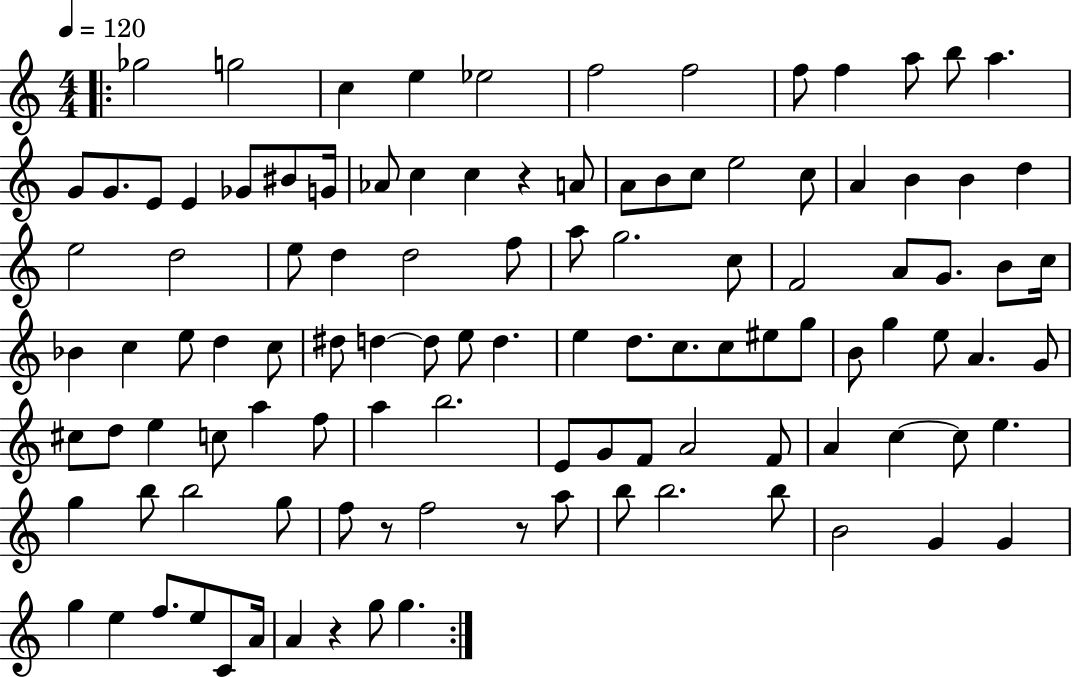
{
  \clef treble
  \numericTimeSignature
  \time 4/4
  \key c \major
  \tempo 4 = 120
  \repeat volta 2 { \bar ".|:" ges''2 g''2 | c''4 e''4 ees''2 | f''2 f''2 | f''8 f''4 a''8 b''8 a''4. | \break g'8 g'8. e'8 e'4 ges'8 bis'8 g'16 | aes'8 c''4 c''4 r4 a'8 | a'8 b'8 c''8 e''2 c''8 | a'4 b'4 b'4 d''4 | \break e''2 d''2 | e''8 d''4 d''2 f''8 | a''8 g''2. c''8 | f'2 a'8 g'8. b'8 c''16 | \break bes'4 c''4 e''8 d''4 c''8 | dis''8 d''4~ d''8 e''8 d''4. | e''4 d''8. c''8. c''8 eis''8 g''8 | b'8 g''4 e''8 a'4. g'8 | \break cis''8 d''8 e''4 c''8 a''4 f''8 | a''4 b''2. | e'8 g'8 f'8 a'2 f'8 | a'4 c''4~ c''8 e''4. | \break g''4 b''8 b''2 g''8 | f''8 r8 f''2 r8 a''8 | b''8 b''2. b''8 | b'2 g'4 g'4 | \break g''4 e''4 f''8. e''8 c'8 a'16 | a'4 r4 g''8 g''4. | }
}